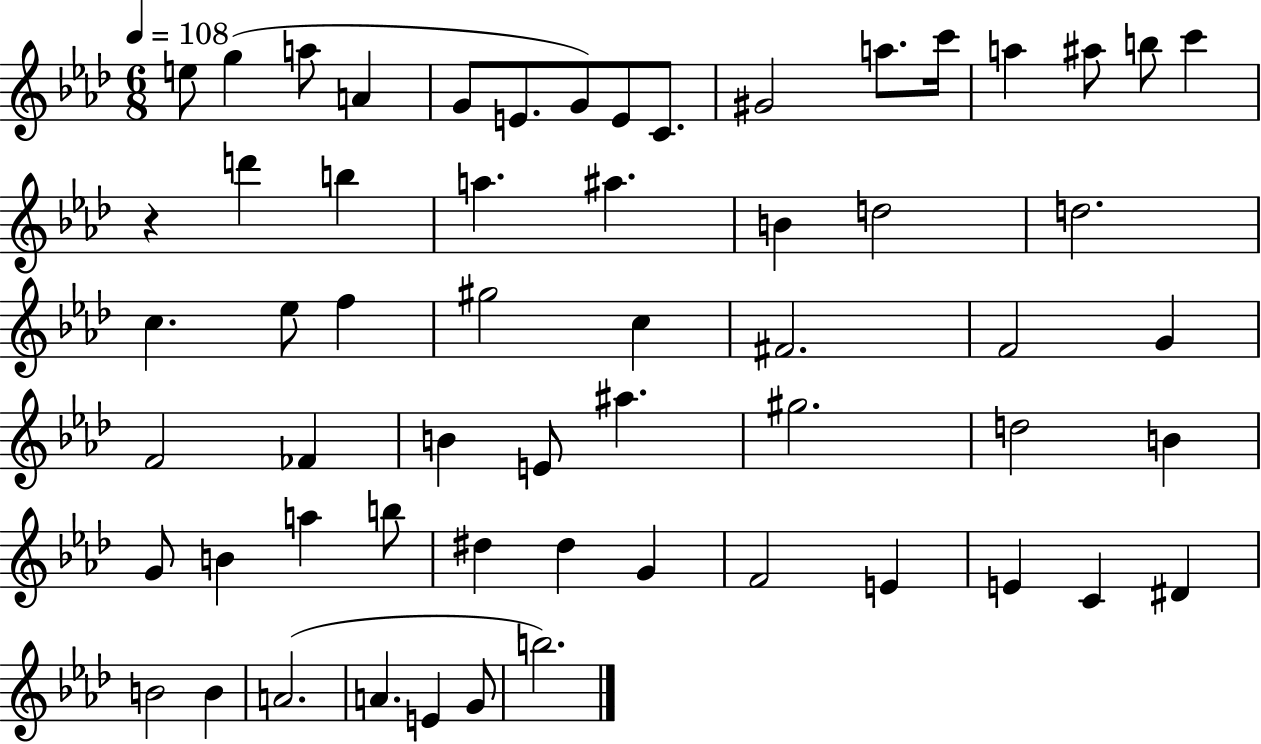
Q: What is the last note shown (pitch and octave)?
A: B5